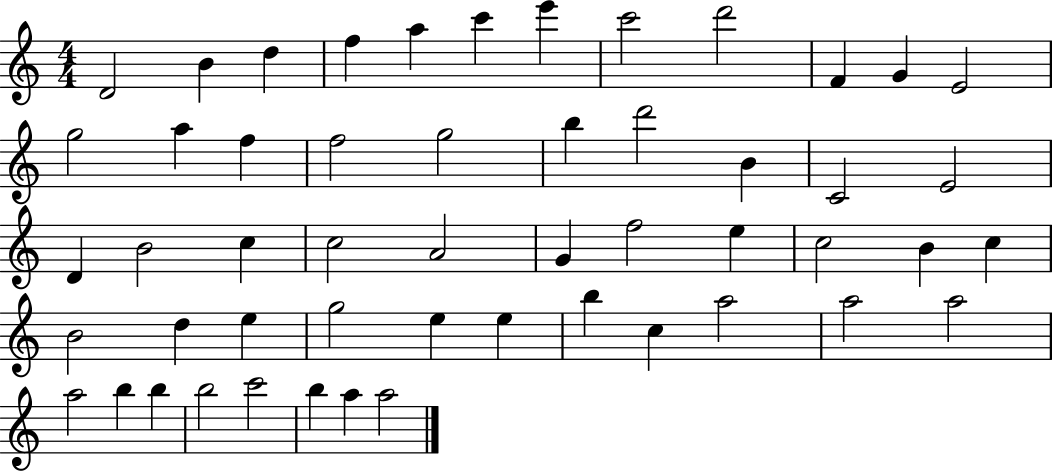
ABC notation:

X:1
T:
M:4/4
L:1/8
K:C
D4 B2 d2 | f2 a2 c'2 e'2 | c'4 d'4 | F2 G2 E4 |
g4 a2 f2 | f4 g4 | b2 d'4 B2 | C4 E4 |
D2 B4 c2 | c4 A4 | G2 f4 e2 | c4 B2 c2 |
B4 d2 e2 | g4 e2 e2 | b2 c2 a4 | a4 a4 |
a4 b2 b2 | b4 c'4 | b2 a2 a4 |]